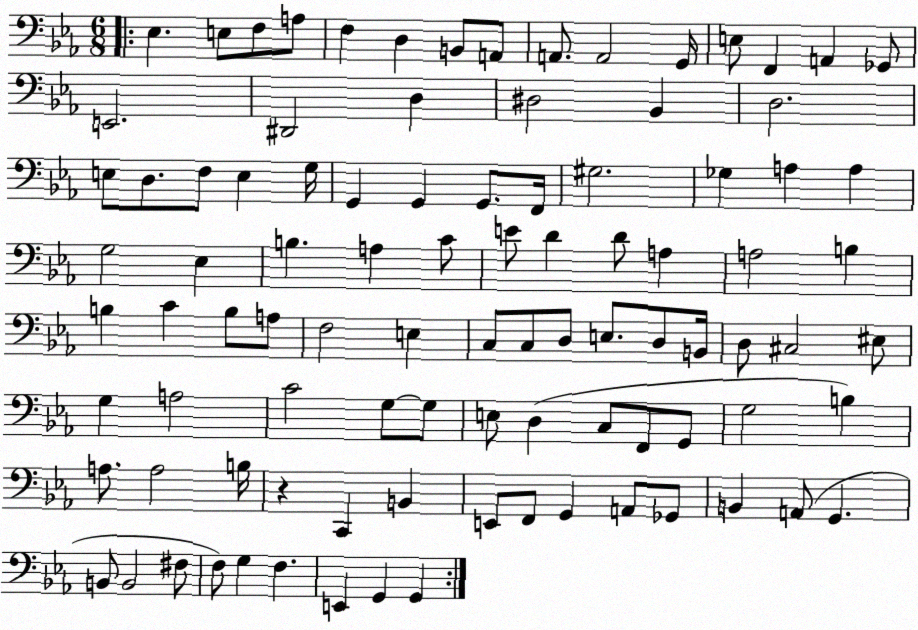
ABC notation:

X:1
T:
M:6/8
L:1/8
K:Eb clef=bass
|: E,3 =E, F, =A, | F,2 D,2 =B,, =A,, | =A,,3/2 =A,,4 G,,/2 | =E, F,,2 =A,,2 _G,, |
=E,,6 | ^D,,4 =D,2 | ^D,4 B,,2 | D,6 |
=E, D,3/2 F, =E,2 G,/2 | G,,2 G,,2 G,,3/2 F,,/2 | ^G,6 | _G,2 =A,2 =A,2 |
G,4 E,2 | =B,3 =A,2 C | =E D2 D =A,2 | =A,4 =B,2 |
=B,2 C2 =B, =A, | F,4 =E,2 | C, C, D, =E,3/2 D, =B,,/2 | D, ^C,4 ^E, |
G,2 =A,4 | C4 G,- G, | =E, (D,2 C, F,, G,, | G,4 =B,2) |
=A,3/2 =A,4 =B,/2 | z2 C,,2 =B,,2 | =E,, F,, G,,2 =A,, _G,, | =B,,2 (=A,, G,,3 |
=B,, =B,,4 ^F, | F,) G,2 F,3 | =E,,2 G,,2 G,,2 :|